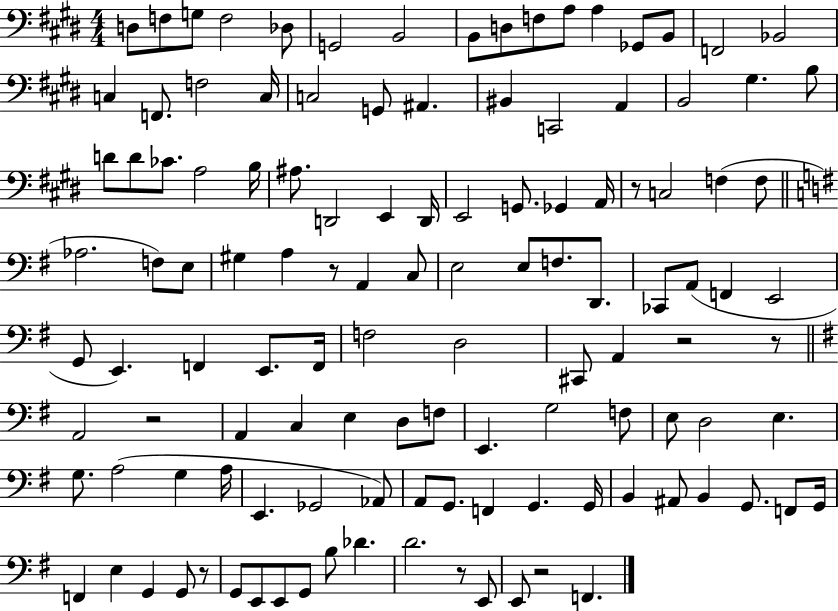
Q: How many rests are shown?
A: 8